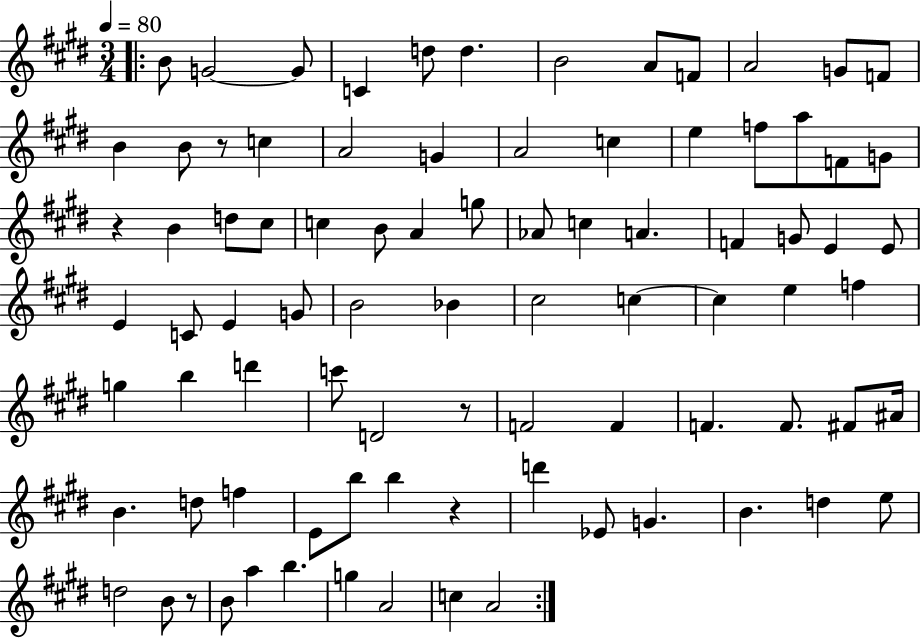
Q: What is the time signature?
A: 3/4